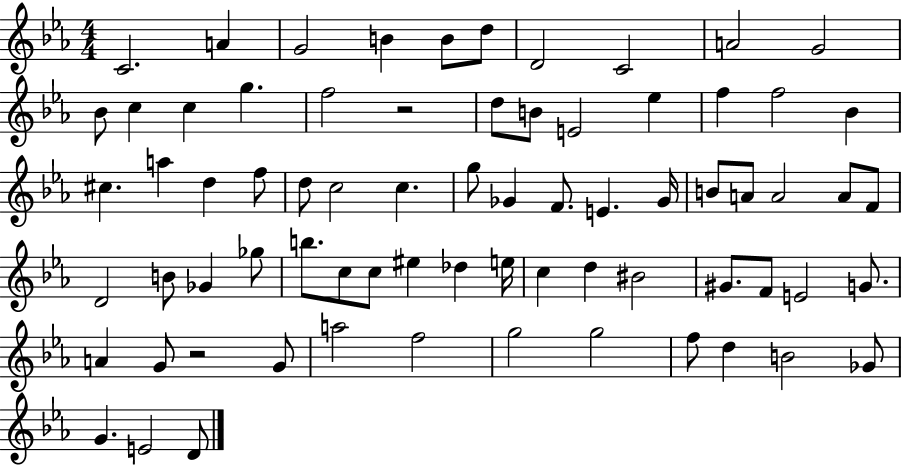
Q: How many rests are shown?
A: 2